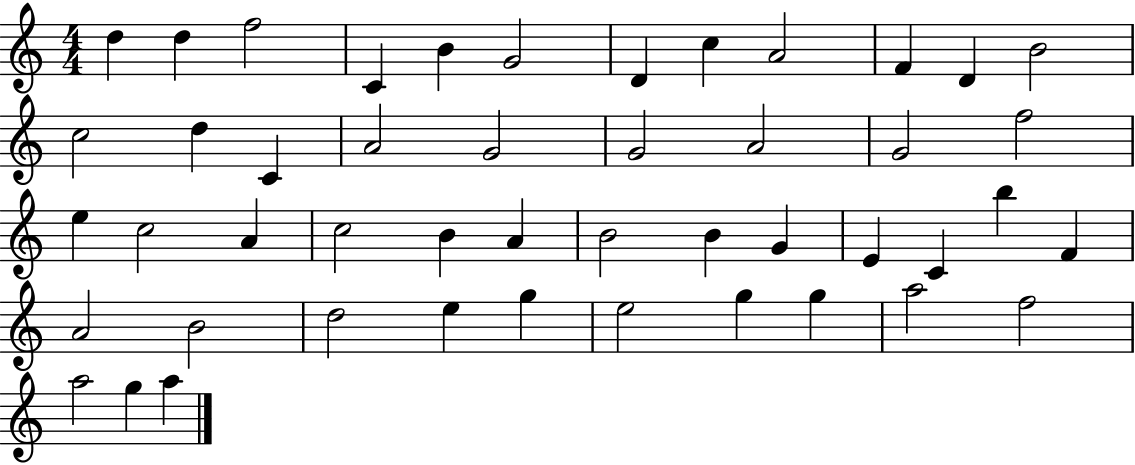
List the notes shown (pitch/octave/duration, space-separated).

D5/q D5/q F5/h C4/q B4/q G4/h D4/q C5/q A4/h F4/q D4/q B4/h C5/h D5/q C4/q A4/h G4/h G4/h A4/h G4/h F5/h E5/q C5/h A4/q C5/h B4/q A4/q B4/h B4/q G4/q E4/q C4/q B5/q F4/q A4/h B4/h D5/h E5/q G5/q E5/h G5/q G5/q A5/h F5/h A5/h G5/q A5/q